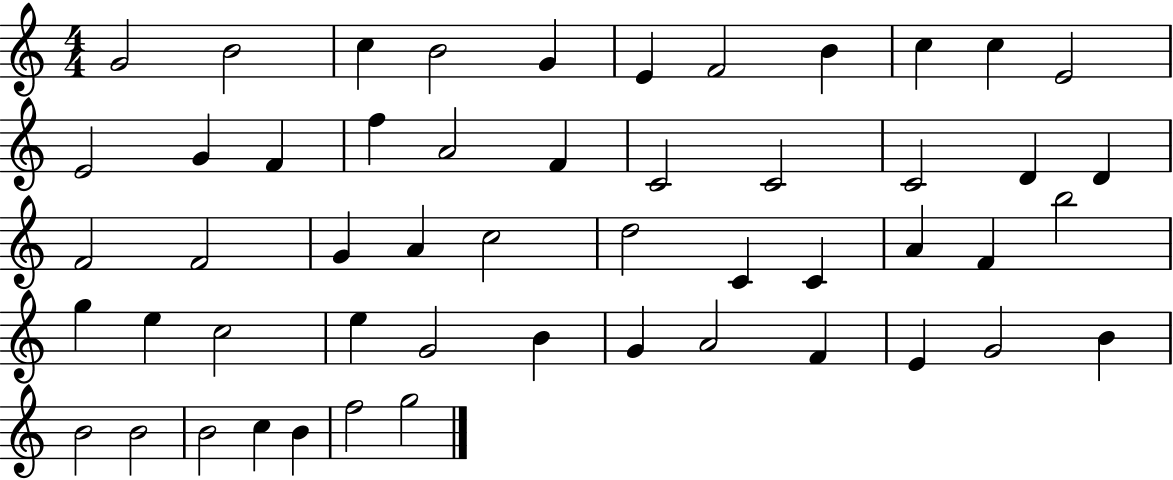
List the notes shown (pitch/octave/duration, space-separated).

G4/h B4/h C5/q B4/h G4/q E4/q F4/h B4/q C5/q C5/q E4/h E4/h G4/q F4/q F5/q A4/h F4/q C4/h C4/h C4/h D4/q D4/q F4/h F4/h G4/q A4/q C5/h D5/h C4/q C4/q A4/q F4/q B5/h G5/q E5/q C5/h E5/q G4/h B4/q G4/q A4/h F4/q E4/q G4/h B4/q B4/h B4/h B4/h C5/q B4/q F5/h G5/h